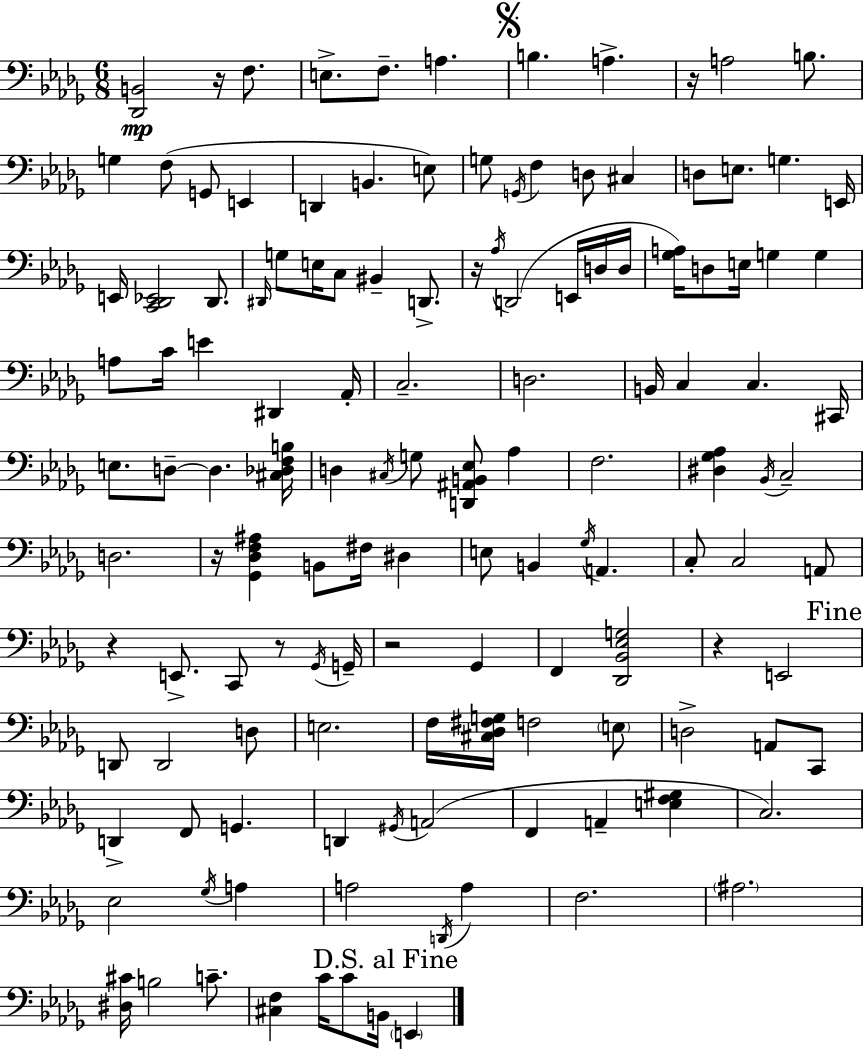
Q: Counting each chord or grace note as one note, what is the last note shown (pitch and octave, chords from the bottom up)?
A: E2